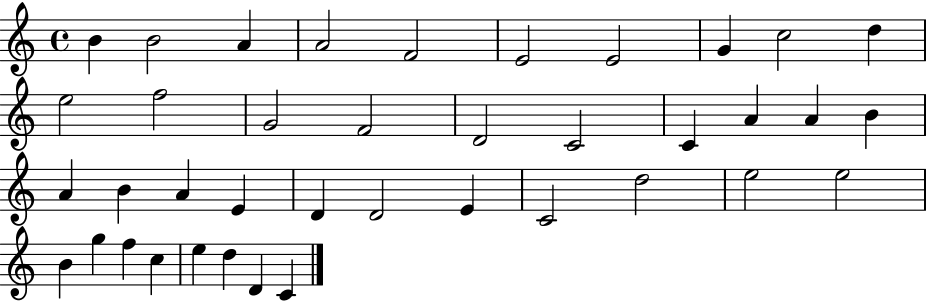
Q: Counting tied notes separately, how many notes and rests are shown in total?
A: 39